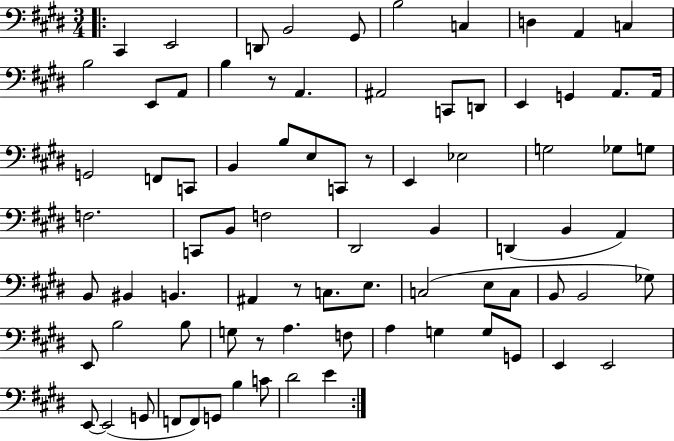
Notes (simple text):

C#2/q E2/h D2/e B2/h G#2/e B3/h C3/q D3/q A2/q C3/q B3/h E2/e A2/e B3/q R/e A2/q. A#2/h C2/e D2/e E2/q G2/q A2/e. A2/s G2/h F2/e C2/e B2/q B3/e E3/e C2/e R/e E2/q Eb3/h G3/h Gb3/e G3/e F3/h. C2/e B2/e F3/h D#2/h B2/q D2/q B2/q A2/q B2/e B#2/q B2/q. A#2/q R/e C3/e. E3/e. C3/h E3/e C3/e B2/e B2/h Gb3/e E2/e B3/h B3/e G3/e R/e A3/q. F3/e A3/q G3/q G3/e G2/e E2/q E2/h E2/e E2/h G2/e F2/e F2/e G2/e B3/q C4/e D#4/h E4/q